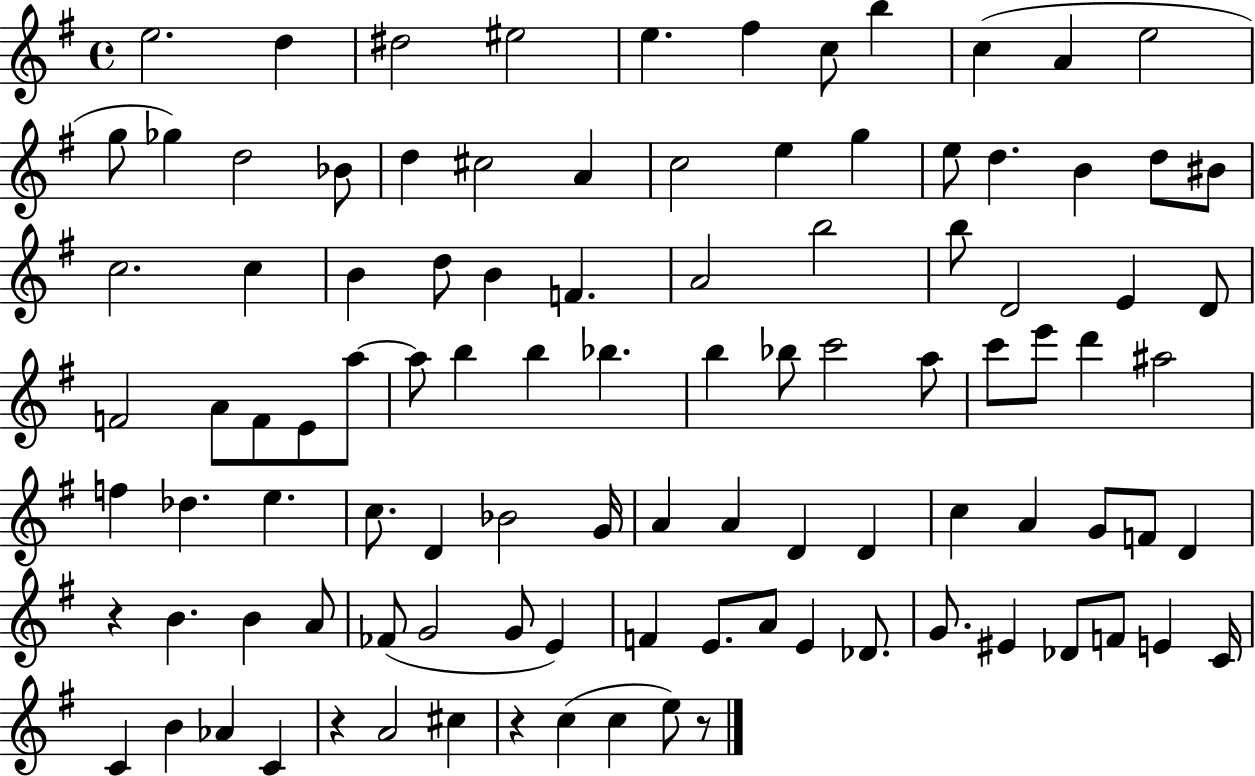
E5/h. D5/q D#5/h E#5/h E5/q. F#5/q C5/e B5/q C5/q A4/q E5/h G5/e Gb5/q D5/h Bb4/e D5/q C#5/h A4/q C5/h E5/q G5/q E5/e D5/q. B4/q D5/e B#4/e C5/h. C5/q B4/q D5/e B4/q F4/q. A4/h B5/h B5/e D4/h E4/q D4/e F4/h A4/e F4/e E4/e A5/e A5/e B5/q B5/q Bb5/q. B5/q Bb5/e C6/h A5/e C6/e E6/e D6/q A#5/h F5/q Db5/q. E5/q. C5/e. D4/q Bb4/h G4/s A4/q A4/q D4/q D4/q C5/q A4/q G4/e F4/e D4/q R/q B4/q. B4/q A4/e Fb4/e G4/h G4/e E4/q F4/q E4/e. A4/e E4/q Db4/e. G4/e. E#4/q Db4/e F4/e E4/q C4/s C4/q B4/q Ab4/q C4/q R/q A4/h C#5/q R/q C5/q C5/q E5/e R/e